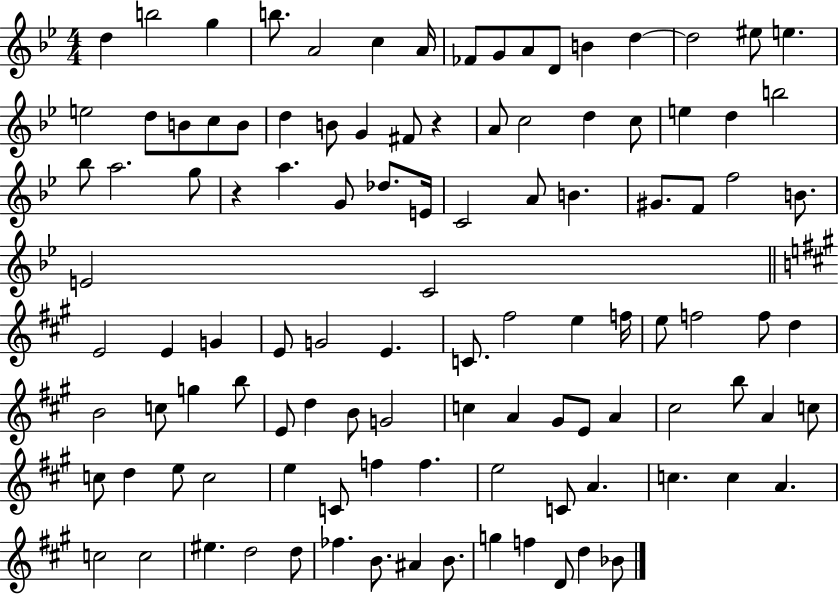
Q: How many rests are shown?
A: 2